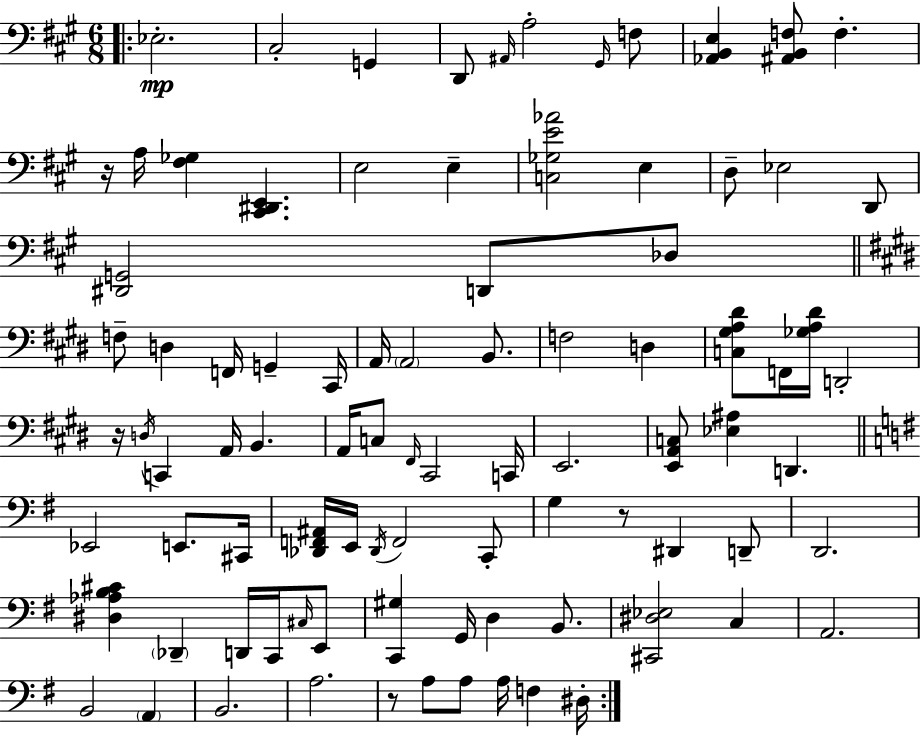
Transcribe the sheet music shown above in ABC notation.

X:1
T:
M:6/8
L:1/8
K:A clef=bass
|: !mp!._E,6 | .C,4 =G,,2 | D,, {^A,,/2} .=A,4 {G,,/2} =F, | [_A,,B,,E,]2 [^A,,B,,=F,] .=F,3 |
z/2 A,/2 [F,_G,]2 [C,,^D,,E,,]3 | E,4 !tenuto!E,2 | [=C,_G,E_A]4 E,2 | !tenuto!D, _E,4 D,, |
[^D,,=G,,]4 =D,, _D, ||
K:E clef=bass
!tenuto!=F, =D,2 =F,,/2 !tenuto!=G,,2 C,,/2 | A,,/2 A,,4 B,,3/2 | =F,4 =D,2 | [=C,G,A,D] =F,,/2 [_G,A,D]/2 .=D,,4 |
z/2 {/=D,/2} =C,,2 A,,/2 B,,3 | A,,/2 =C, {F,,/2} ^C,,4 =C,,/2 | E,,6 | [E,,A,,=C,] [_E,^A,]2 =D,,3 ||
K:G clef=bass
_E,,4 =E,,3/2 ^C,,/2 | [_D,,=F,,^A,,]/2 E,,/2 {/_D,,/2} =F,,4 .C,, | G,2 z ^D,,2 !tenuto!=D,, | D,,6 |
[^D,_A,B,^C]2 !tenuto!_D,,2 =D,,/2 =C,,/2 {^C,/2} E,, | [C,,^G,]2 =G,,/2 D,2 B,,3/2 | [^C,,^D,_E,]4 =C,2 | A,,6 |
B,,4 A,,2 | B,,6 | A,6 | z A, A, A,/2 =F,2 .^D,/2 :|